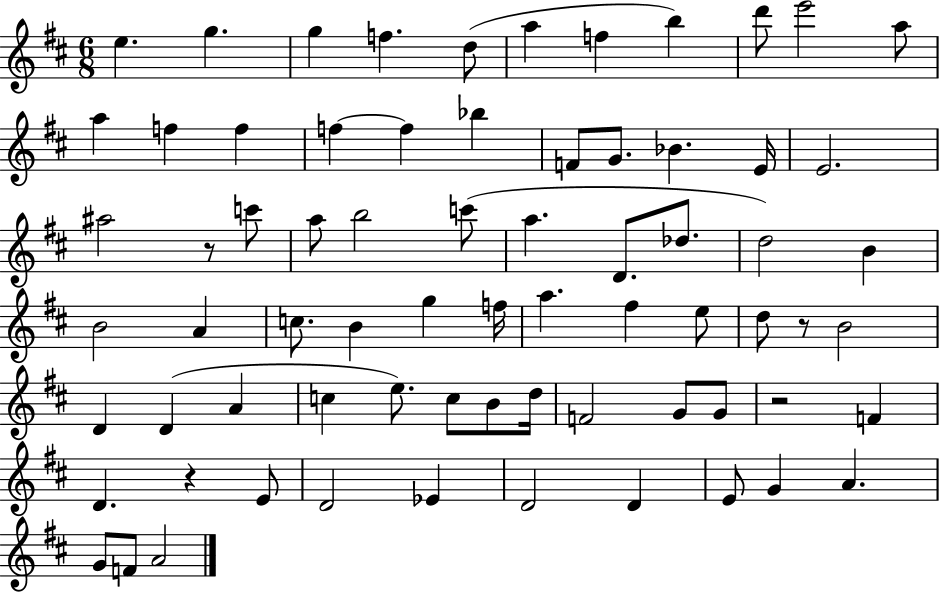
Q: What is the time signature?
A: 6/8